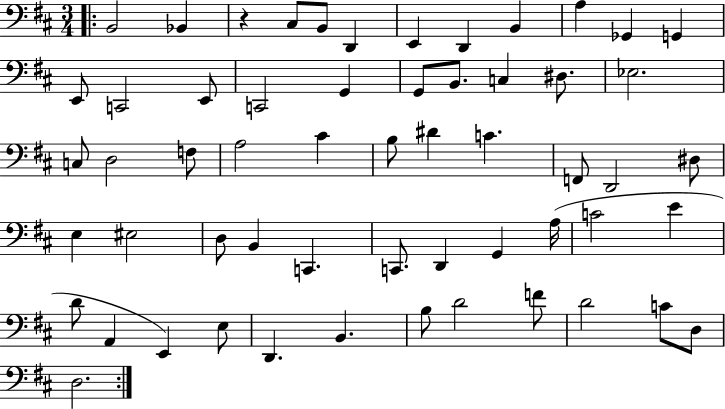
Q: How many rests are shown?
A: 1